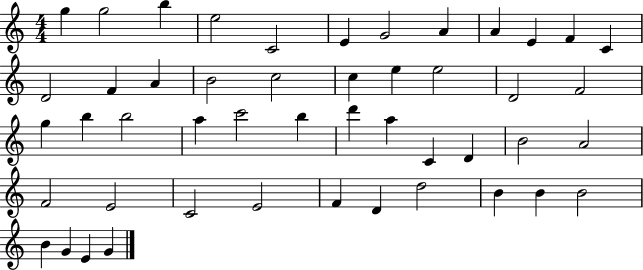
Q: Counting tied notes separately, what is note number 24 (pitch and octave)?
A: B5